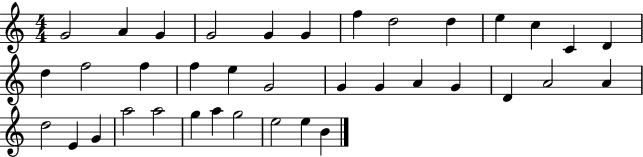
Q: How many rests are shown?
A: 0